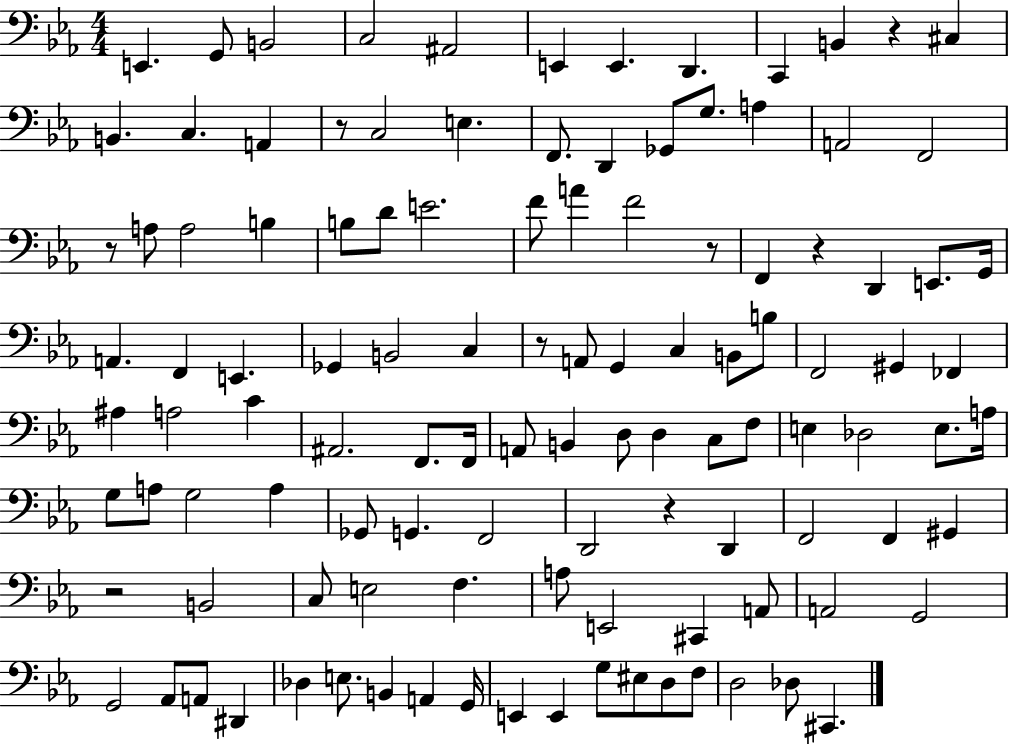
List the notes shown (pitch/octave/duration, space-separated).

E2/q. G2/e B2/h C3/h A#2/h E2/q E2/q. D2/q. C2/q B2/q R/q C#3/q B2/q. C3/q. A2/q R/e C3/h E3/q. F2/e. D2/q Gb2/e G3/e. A3/q A2/h F2/h R/e A3/e A3/h B3/q B3/e D4/e E4/h. F4/e A4/q F4/h R/e F2/q R/q D2/q E2/e. G2/s A2/q. F2/q E2/q. Gb2/q B2/h C3/q R/e A2/e G2/q C3/q B2/e B3/e F2/h G#2/q Fb2/q A#3/q A3/h C4/q A#2/h. F2/e. F2/s A2/e B2/q D3/e D3/q C3/e F3/e E3/q Db3/h E3/e. A3/s G3/e A3/e G3/h A3/q Gb2/e G2/q. F2/h D2/h R/q D2/q F2/h F2/q G#2/q R/h B2/h C3/e E3/h F3/q. A3/e E2/h C#2/q A2/e A2/h G2/h G2/h Ab2/e A2/e D#2/q Db3/q E3/e. B2/q A2/q G2/s E2/q E2/q G3/e E#3/e D3/e F3/e D3/h Db3/e C#2/q.